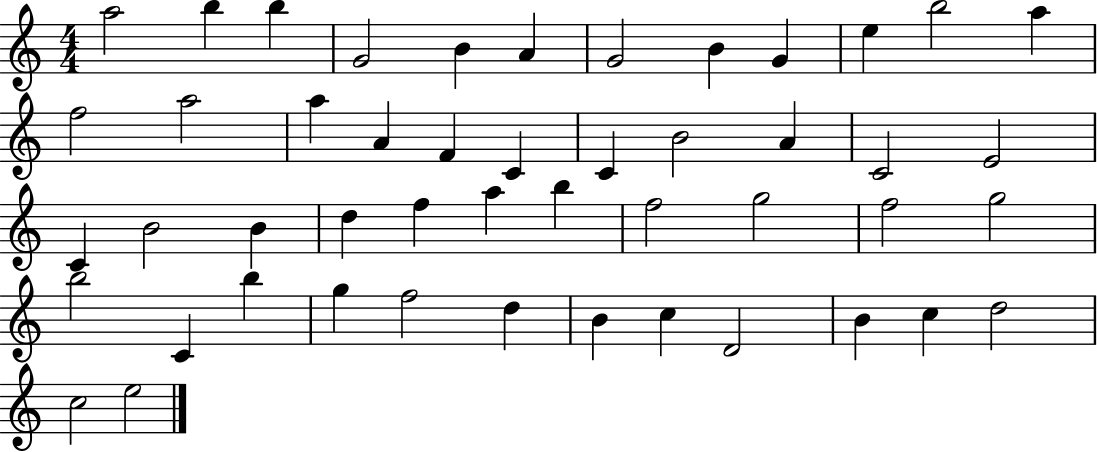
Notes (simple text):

A5/h B5/q B5/q G4/h B4/q A4/q G4/h B4/q G4/q E5/q B5/h A5/q F5/h A5/h A5/q A4/q F4/q C4/q C4/q B4/h A4/q C4/h E4/h C4/q B4/h B4/q D5/q F5/q A5/q B5/q F5/h G5/h F5/h G5/h B5/h C4/q B5/q G5/q F5/h D5/q B4/q C5/q D4/h B4/q C5/q D5/h C5/h E5/h